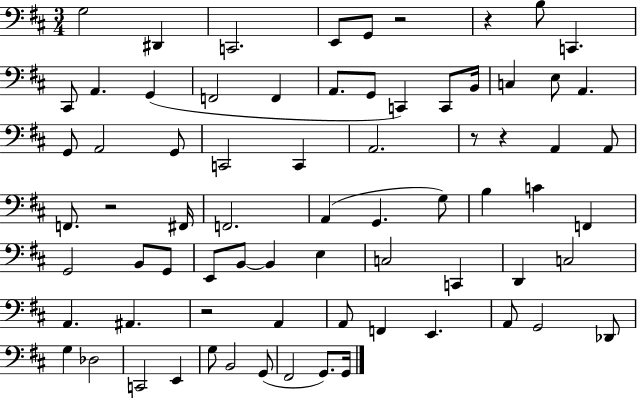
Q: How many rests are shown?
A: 6